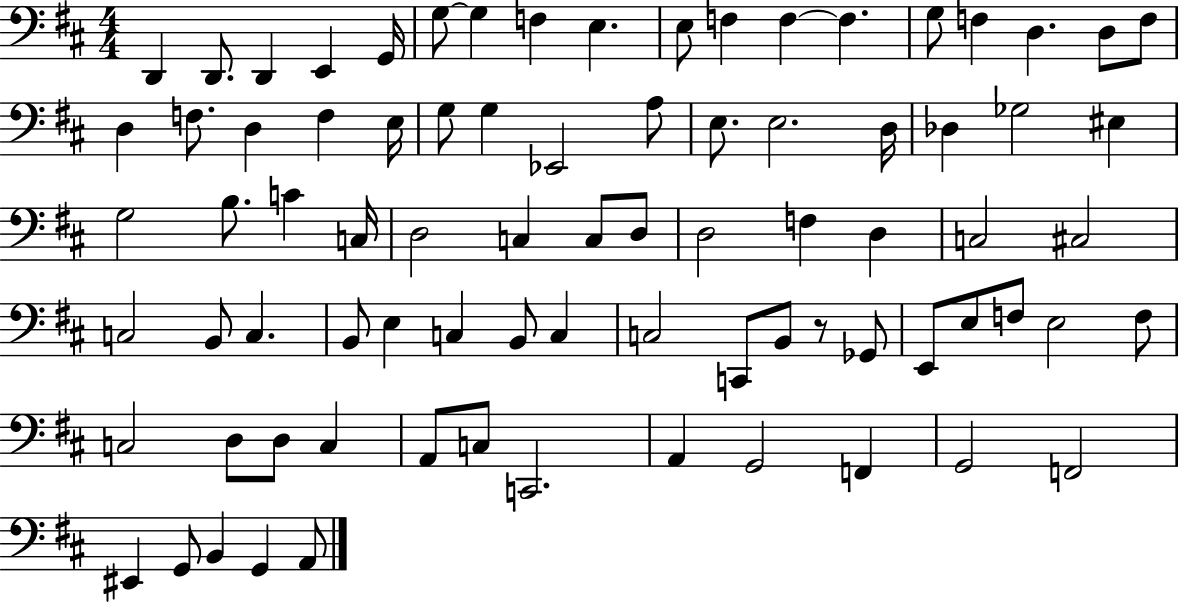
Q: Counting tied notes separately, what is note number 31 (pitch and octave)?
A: Db3